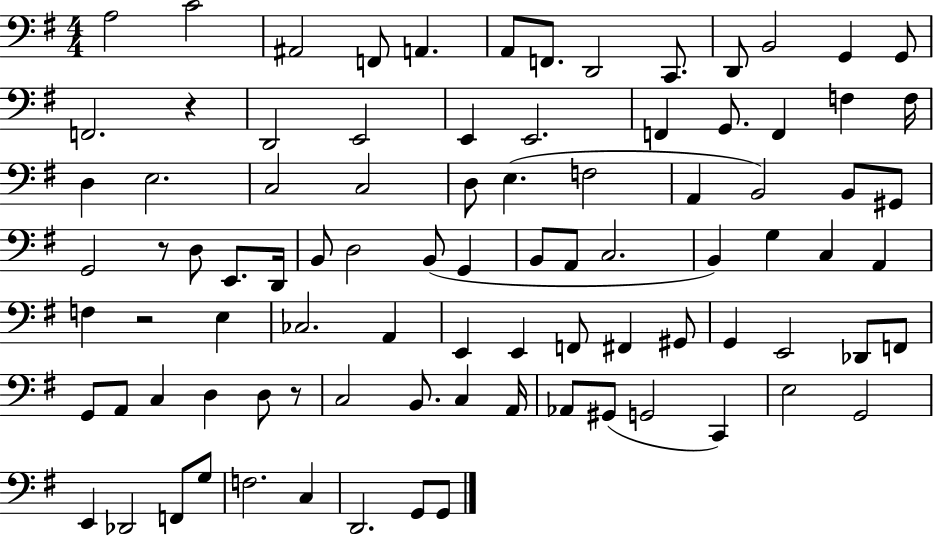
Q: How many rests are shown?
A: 4